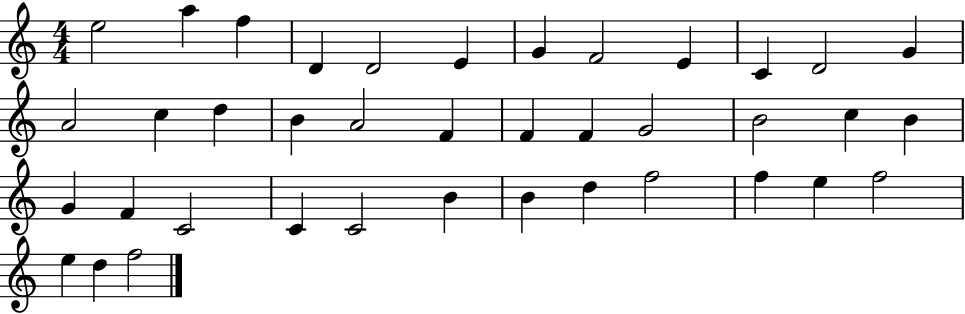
E5/h A5/q F5/q D4/q D4/h E4/q G4/q F4/h E4/q C4/q D4/h G4/q A4/h C5/q D5/q B4/q A4/h F4/q F4/q F4/q G4/h B4/h C5/q B4/q G4/q F4/q C4/h C4/q C4/h B4/q B4/q D5/q F5/h F5/q E5/q F5/h E5/q D5/q F5/h